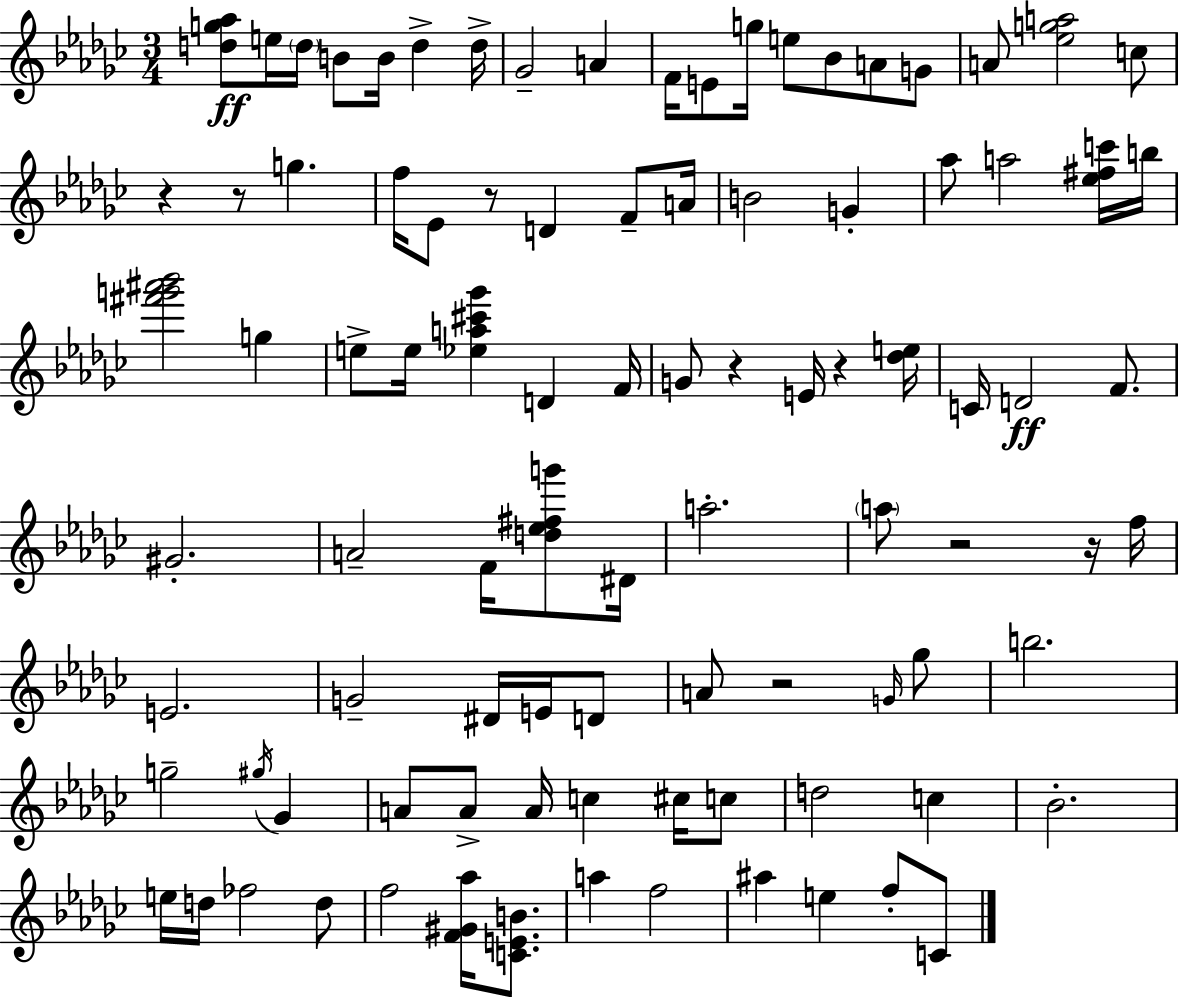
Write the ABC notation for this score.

X:1
T:
M:3/4
L:1/8
K:Ebm
!ff![=d=ga] =e/2 =d/2 =B =B/2 !accent!=d2 !accent!=d/2 | !tenuto!G4 =A2 | F/2 =E =g/2 =e B =A =G | =A [e=g=a]4 =c |
z2 z =g3 | f/2 E z =D2 !tenuto!F =A/2 | =B4 .=G2 | a =a4 [e^f=c']/2 =b/2 |
[^f'=g'^a'b']4 =g2 | !accent!=e =e/2 [_e=a^c'g']2 =D2 F/2 | =G z2 =E/2 z2 [d=e]/2 | =C/2 !ff!=D4 F3/2 |
.^G6 | !tenuto!=A4 F/2 [=de^f=g'] ^D/2 | .=a6 | =a z4 z/2 f/2 |
=E6 | !tenuto!=G4 ^D/2 =E/2 =D | =A z4 {=G/2} _g | =b6 |
!tenuto!=g4 {/^g/2} _G2 | =A !accent!=A =A/2 =c2 ^c/2 =c | =d4 =c2 | .B6 |
=e/2 =d/2 _f4 =d | f4 [F^Ga]/2 [=C=E=B]3/2 | =a2 f4 | ^a2 =e2 .f =C |]